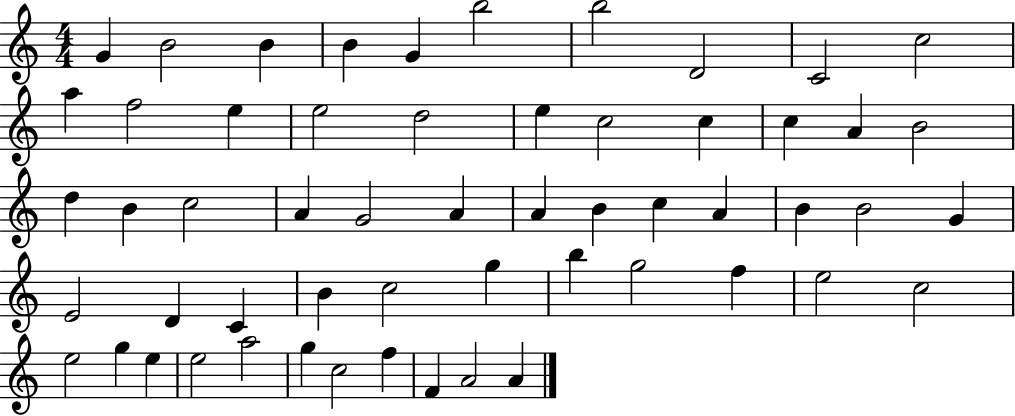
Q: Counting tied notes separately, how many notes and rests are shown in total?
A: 56